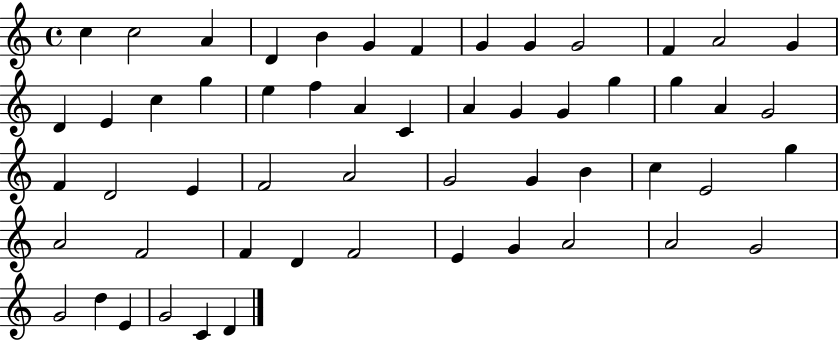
C5/q C5/h A4/q D4/q B4/q G4/q F4/q G4/q G4/q G4/h F4/q A4/h G4/q D4/q E4/q C5/q G5/q E5/q F5/q A4/q C4/q A4/q G4/q G4/q G5/q G5/q A4/q G4/h F4/q D4/h E4/q F4/h A4/h G4/h G4/q B4/q C5/q E4/h G5/q A4/h F4/h F4/q D4/q F4/h E4/q G4/q A4/h A4/h G4/h G4/h D5/q E4/q G4/h C4/q D4/q